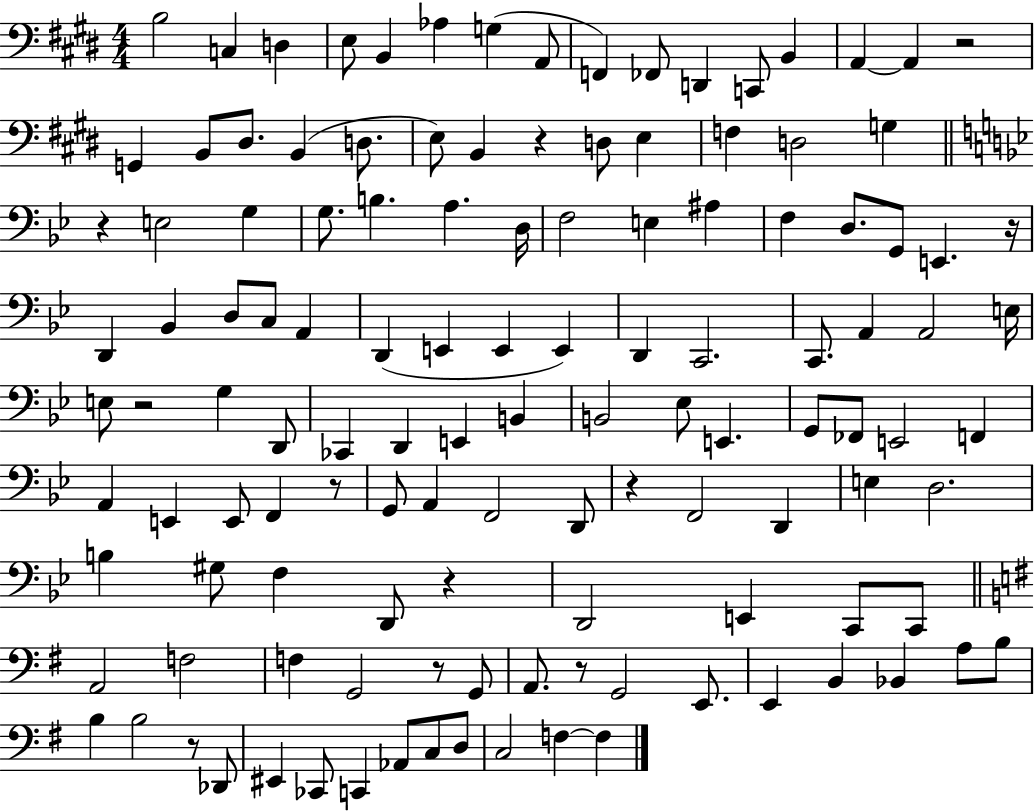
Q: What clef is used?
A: bass